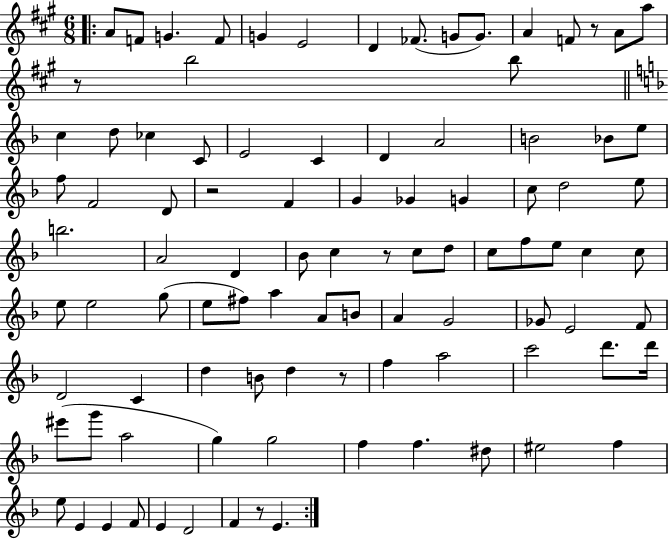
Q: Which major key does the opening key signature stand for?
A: A major